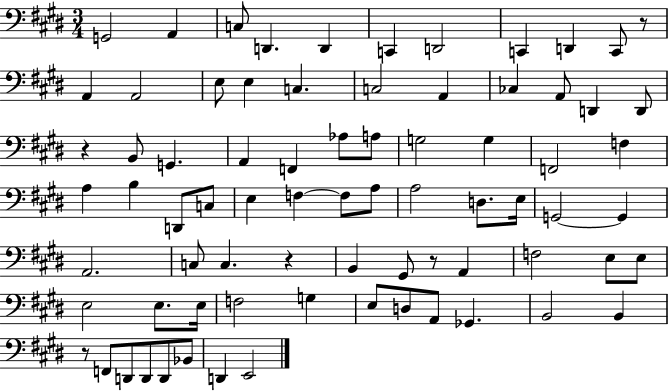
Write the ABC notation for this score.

X:1
T:
M:3/4
L:1/8
K:E clef=bass
=G,,4 A,,2 | =C, =D,,3 =D,,2 | =C,,2 =D,,4 | =C,,2 =D,,2 =C,, z |
A,,2 A,,4 | E, E,2 =C,3 | =C,4 A,,2 | _C,2 A,, =D,,2 =D,, |
z2 B,, =G,,3 | A,,2 =F,,2 _A, =A, | =G,4 =G,2 | =F,,4 =F,2 |
A,2 B,2 =D,, =C, | E,2 =F,2- =F, A, | A,4 =D,3/2 E,/2 | =G,,4- =G,,2 |
A,,6 | =C, =C,3 z2 | B,,2 G,, z A,,2 | =F,4 E, E, |
E,4 E,3/2 E,/2 | =F,4 =G,2 | E, =D, A,, _G,,3 | B,,4 B,,2 |
z =F,, =D,, =D,, =D,, _B,, | =D,,2 E,,4 |]